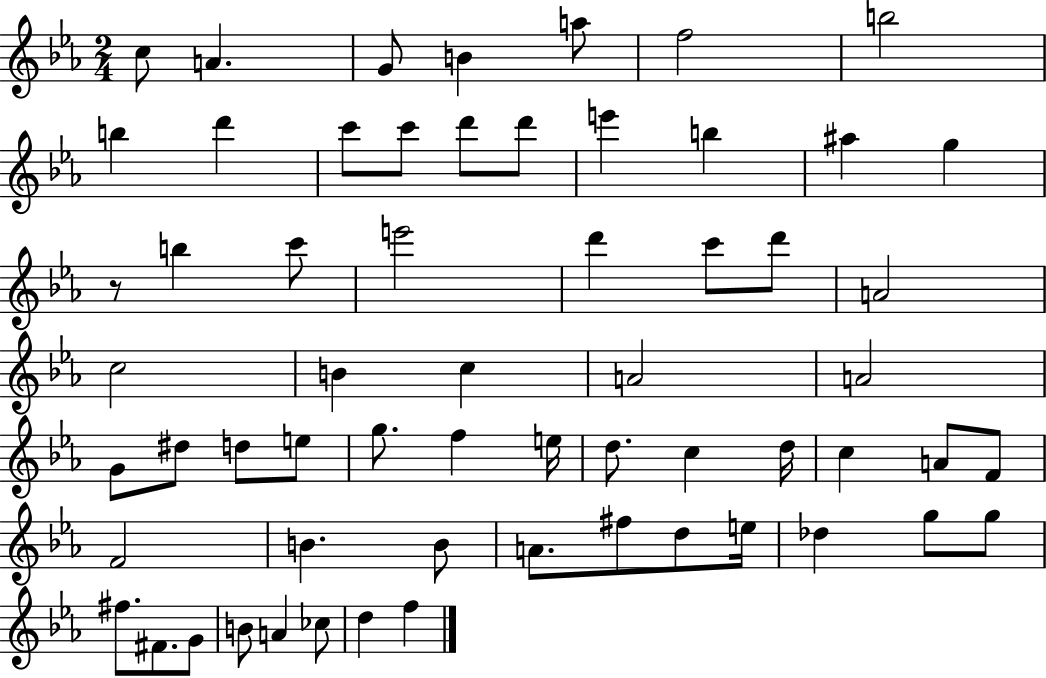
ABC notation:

X:1
T:
M:2/4
L:1/8
K:Eb
c =A3 | G =B2 =a | f4 | =b4 |
=b2 d'2 | c' c' d' d' | =e'2 =b2 | ^a2 g2 |
z =b2 c' | =e'4 | d'2 c' d' | =A4 |
c4 | =B2 c2 | =A4 | =A4 |
G ^d =d =e | g3/2 f2 =e/2 | d3/2 c2 d/2 | c2 =A F |
F4 | =B3 =B | =A3/2 ^f d =e/2 | _d2 g g |
^f3/2 ^F3/2 G | =B =A2 _c | d2 f2 |]